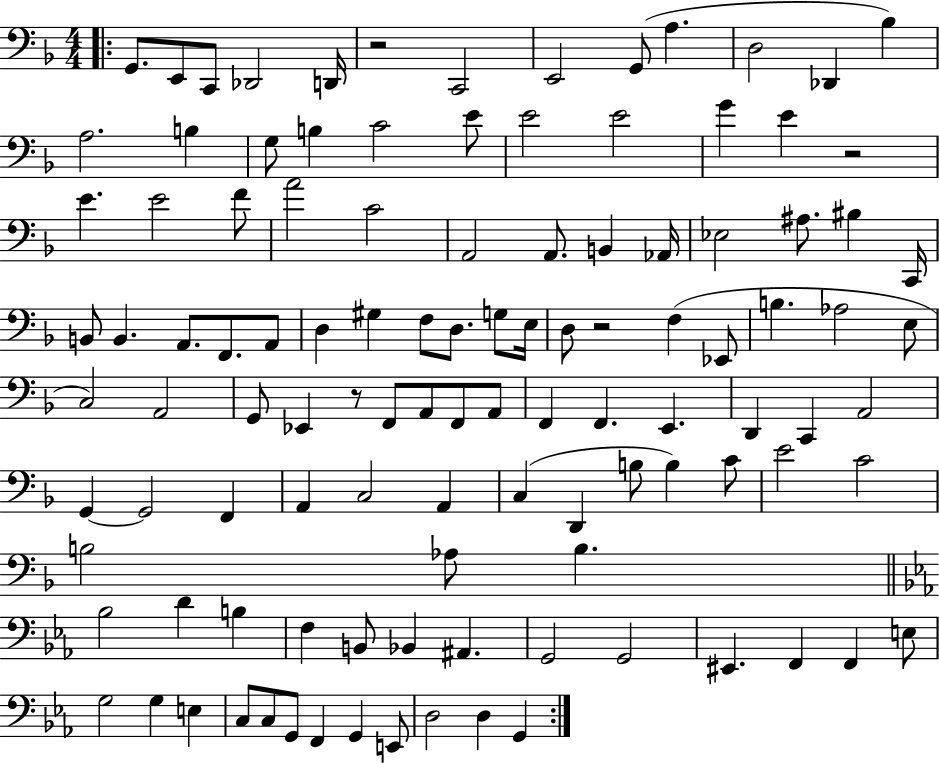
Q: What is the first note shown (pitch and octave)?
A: G2